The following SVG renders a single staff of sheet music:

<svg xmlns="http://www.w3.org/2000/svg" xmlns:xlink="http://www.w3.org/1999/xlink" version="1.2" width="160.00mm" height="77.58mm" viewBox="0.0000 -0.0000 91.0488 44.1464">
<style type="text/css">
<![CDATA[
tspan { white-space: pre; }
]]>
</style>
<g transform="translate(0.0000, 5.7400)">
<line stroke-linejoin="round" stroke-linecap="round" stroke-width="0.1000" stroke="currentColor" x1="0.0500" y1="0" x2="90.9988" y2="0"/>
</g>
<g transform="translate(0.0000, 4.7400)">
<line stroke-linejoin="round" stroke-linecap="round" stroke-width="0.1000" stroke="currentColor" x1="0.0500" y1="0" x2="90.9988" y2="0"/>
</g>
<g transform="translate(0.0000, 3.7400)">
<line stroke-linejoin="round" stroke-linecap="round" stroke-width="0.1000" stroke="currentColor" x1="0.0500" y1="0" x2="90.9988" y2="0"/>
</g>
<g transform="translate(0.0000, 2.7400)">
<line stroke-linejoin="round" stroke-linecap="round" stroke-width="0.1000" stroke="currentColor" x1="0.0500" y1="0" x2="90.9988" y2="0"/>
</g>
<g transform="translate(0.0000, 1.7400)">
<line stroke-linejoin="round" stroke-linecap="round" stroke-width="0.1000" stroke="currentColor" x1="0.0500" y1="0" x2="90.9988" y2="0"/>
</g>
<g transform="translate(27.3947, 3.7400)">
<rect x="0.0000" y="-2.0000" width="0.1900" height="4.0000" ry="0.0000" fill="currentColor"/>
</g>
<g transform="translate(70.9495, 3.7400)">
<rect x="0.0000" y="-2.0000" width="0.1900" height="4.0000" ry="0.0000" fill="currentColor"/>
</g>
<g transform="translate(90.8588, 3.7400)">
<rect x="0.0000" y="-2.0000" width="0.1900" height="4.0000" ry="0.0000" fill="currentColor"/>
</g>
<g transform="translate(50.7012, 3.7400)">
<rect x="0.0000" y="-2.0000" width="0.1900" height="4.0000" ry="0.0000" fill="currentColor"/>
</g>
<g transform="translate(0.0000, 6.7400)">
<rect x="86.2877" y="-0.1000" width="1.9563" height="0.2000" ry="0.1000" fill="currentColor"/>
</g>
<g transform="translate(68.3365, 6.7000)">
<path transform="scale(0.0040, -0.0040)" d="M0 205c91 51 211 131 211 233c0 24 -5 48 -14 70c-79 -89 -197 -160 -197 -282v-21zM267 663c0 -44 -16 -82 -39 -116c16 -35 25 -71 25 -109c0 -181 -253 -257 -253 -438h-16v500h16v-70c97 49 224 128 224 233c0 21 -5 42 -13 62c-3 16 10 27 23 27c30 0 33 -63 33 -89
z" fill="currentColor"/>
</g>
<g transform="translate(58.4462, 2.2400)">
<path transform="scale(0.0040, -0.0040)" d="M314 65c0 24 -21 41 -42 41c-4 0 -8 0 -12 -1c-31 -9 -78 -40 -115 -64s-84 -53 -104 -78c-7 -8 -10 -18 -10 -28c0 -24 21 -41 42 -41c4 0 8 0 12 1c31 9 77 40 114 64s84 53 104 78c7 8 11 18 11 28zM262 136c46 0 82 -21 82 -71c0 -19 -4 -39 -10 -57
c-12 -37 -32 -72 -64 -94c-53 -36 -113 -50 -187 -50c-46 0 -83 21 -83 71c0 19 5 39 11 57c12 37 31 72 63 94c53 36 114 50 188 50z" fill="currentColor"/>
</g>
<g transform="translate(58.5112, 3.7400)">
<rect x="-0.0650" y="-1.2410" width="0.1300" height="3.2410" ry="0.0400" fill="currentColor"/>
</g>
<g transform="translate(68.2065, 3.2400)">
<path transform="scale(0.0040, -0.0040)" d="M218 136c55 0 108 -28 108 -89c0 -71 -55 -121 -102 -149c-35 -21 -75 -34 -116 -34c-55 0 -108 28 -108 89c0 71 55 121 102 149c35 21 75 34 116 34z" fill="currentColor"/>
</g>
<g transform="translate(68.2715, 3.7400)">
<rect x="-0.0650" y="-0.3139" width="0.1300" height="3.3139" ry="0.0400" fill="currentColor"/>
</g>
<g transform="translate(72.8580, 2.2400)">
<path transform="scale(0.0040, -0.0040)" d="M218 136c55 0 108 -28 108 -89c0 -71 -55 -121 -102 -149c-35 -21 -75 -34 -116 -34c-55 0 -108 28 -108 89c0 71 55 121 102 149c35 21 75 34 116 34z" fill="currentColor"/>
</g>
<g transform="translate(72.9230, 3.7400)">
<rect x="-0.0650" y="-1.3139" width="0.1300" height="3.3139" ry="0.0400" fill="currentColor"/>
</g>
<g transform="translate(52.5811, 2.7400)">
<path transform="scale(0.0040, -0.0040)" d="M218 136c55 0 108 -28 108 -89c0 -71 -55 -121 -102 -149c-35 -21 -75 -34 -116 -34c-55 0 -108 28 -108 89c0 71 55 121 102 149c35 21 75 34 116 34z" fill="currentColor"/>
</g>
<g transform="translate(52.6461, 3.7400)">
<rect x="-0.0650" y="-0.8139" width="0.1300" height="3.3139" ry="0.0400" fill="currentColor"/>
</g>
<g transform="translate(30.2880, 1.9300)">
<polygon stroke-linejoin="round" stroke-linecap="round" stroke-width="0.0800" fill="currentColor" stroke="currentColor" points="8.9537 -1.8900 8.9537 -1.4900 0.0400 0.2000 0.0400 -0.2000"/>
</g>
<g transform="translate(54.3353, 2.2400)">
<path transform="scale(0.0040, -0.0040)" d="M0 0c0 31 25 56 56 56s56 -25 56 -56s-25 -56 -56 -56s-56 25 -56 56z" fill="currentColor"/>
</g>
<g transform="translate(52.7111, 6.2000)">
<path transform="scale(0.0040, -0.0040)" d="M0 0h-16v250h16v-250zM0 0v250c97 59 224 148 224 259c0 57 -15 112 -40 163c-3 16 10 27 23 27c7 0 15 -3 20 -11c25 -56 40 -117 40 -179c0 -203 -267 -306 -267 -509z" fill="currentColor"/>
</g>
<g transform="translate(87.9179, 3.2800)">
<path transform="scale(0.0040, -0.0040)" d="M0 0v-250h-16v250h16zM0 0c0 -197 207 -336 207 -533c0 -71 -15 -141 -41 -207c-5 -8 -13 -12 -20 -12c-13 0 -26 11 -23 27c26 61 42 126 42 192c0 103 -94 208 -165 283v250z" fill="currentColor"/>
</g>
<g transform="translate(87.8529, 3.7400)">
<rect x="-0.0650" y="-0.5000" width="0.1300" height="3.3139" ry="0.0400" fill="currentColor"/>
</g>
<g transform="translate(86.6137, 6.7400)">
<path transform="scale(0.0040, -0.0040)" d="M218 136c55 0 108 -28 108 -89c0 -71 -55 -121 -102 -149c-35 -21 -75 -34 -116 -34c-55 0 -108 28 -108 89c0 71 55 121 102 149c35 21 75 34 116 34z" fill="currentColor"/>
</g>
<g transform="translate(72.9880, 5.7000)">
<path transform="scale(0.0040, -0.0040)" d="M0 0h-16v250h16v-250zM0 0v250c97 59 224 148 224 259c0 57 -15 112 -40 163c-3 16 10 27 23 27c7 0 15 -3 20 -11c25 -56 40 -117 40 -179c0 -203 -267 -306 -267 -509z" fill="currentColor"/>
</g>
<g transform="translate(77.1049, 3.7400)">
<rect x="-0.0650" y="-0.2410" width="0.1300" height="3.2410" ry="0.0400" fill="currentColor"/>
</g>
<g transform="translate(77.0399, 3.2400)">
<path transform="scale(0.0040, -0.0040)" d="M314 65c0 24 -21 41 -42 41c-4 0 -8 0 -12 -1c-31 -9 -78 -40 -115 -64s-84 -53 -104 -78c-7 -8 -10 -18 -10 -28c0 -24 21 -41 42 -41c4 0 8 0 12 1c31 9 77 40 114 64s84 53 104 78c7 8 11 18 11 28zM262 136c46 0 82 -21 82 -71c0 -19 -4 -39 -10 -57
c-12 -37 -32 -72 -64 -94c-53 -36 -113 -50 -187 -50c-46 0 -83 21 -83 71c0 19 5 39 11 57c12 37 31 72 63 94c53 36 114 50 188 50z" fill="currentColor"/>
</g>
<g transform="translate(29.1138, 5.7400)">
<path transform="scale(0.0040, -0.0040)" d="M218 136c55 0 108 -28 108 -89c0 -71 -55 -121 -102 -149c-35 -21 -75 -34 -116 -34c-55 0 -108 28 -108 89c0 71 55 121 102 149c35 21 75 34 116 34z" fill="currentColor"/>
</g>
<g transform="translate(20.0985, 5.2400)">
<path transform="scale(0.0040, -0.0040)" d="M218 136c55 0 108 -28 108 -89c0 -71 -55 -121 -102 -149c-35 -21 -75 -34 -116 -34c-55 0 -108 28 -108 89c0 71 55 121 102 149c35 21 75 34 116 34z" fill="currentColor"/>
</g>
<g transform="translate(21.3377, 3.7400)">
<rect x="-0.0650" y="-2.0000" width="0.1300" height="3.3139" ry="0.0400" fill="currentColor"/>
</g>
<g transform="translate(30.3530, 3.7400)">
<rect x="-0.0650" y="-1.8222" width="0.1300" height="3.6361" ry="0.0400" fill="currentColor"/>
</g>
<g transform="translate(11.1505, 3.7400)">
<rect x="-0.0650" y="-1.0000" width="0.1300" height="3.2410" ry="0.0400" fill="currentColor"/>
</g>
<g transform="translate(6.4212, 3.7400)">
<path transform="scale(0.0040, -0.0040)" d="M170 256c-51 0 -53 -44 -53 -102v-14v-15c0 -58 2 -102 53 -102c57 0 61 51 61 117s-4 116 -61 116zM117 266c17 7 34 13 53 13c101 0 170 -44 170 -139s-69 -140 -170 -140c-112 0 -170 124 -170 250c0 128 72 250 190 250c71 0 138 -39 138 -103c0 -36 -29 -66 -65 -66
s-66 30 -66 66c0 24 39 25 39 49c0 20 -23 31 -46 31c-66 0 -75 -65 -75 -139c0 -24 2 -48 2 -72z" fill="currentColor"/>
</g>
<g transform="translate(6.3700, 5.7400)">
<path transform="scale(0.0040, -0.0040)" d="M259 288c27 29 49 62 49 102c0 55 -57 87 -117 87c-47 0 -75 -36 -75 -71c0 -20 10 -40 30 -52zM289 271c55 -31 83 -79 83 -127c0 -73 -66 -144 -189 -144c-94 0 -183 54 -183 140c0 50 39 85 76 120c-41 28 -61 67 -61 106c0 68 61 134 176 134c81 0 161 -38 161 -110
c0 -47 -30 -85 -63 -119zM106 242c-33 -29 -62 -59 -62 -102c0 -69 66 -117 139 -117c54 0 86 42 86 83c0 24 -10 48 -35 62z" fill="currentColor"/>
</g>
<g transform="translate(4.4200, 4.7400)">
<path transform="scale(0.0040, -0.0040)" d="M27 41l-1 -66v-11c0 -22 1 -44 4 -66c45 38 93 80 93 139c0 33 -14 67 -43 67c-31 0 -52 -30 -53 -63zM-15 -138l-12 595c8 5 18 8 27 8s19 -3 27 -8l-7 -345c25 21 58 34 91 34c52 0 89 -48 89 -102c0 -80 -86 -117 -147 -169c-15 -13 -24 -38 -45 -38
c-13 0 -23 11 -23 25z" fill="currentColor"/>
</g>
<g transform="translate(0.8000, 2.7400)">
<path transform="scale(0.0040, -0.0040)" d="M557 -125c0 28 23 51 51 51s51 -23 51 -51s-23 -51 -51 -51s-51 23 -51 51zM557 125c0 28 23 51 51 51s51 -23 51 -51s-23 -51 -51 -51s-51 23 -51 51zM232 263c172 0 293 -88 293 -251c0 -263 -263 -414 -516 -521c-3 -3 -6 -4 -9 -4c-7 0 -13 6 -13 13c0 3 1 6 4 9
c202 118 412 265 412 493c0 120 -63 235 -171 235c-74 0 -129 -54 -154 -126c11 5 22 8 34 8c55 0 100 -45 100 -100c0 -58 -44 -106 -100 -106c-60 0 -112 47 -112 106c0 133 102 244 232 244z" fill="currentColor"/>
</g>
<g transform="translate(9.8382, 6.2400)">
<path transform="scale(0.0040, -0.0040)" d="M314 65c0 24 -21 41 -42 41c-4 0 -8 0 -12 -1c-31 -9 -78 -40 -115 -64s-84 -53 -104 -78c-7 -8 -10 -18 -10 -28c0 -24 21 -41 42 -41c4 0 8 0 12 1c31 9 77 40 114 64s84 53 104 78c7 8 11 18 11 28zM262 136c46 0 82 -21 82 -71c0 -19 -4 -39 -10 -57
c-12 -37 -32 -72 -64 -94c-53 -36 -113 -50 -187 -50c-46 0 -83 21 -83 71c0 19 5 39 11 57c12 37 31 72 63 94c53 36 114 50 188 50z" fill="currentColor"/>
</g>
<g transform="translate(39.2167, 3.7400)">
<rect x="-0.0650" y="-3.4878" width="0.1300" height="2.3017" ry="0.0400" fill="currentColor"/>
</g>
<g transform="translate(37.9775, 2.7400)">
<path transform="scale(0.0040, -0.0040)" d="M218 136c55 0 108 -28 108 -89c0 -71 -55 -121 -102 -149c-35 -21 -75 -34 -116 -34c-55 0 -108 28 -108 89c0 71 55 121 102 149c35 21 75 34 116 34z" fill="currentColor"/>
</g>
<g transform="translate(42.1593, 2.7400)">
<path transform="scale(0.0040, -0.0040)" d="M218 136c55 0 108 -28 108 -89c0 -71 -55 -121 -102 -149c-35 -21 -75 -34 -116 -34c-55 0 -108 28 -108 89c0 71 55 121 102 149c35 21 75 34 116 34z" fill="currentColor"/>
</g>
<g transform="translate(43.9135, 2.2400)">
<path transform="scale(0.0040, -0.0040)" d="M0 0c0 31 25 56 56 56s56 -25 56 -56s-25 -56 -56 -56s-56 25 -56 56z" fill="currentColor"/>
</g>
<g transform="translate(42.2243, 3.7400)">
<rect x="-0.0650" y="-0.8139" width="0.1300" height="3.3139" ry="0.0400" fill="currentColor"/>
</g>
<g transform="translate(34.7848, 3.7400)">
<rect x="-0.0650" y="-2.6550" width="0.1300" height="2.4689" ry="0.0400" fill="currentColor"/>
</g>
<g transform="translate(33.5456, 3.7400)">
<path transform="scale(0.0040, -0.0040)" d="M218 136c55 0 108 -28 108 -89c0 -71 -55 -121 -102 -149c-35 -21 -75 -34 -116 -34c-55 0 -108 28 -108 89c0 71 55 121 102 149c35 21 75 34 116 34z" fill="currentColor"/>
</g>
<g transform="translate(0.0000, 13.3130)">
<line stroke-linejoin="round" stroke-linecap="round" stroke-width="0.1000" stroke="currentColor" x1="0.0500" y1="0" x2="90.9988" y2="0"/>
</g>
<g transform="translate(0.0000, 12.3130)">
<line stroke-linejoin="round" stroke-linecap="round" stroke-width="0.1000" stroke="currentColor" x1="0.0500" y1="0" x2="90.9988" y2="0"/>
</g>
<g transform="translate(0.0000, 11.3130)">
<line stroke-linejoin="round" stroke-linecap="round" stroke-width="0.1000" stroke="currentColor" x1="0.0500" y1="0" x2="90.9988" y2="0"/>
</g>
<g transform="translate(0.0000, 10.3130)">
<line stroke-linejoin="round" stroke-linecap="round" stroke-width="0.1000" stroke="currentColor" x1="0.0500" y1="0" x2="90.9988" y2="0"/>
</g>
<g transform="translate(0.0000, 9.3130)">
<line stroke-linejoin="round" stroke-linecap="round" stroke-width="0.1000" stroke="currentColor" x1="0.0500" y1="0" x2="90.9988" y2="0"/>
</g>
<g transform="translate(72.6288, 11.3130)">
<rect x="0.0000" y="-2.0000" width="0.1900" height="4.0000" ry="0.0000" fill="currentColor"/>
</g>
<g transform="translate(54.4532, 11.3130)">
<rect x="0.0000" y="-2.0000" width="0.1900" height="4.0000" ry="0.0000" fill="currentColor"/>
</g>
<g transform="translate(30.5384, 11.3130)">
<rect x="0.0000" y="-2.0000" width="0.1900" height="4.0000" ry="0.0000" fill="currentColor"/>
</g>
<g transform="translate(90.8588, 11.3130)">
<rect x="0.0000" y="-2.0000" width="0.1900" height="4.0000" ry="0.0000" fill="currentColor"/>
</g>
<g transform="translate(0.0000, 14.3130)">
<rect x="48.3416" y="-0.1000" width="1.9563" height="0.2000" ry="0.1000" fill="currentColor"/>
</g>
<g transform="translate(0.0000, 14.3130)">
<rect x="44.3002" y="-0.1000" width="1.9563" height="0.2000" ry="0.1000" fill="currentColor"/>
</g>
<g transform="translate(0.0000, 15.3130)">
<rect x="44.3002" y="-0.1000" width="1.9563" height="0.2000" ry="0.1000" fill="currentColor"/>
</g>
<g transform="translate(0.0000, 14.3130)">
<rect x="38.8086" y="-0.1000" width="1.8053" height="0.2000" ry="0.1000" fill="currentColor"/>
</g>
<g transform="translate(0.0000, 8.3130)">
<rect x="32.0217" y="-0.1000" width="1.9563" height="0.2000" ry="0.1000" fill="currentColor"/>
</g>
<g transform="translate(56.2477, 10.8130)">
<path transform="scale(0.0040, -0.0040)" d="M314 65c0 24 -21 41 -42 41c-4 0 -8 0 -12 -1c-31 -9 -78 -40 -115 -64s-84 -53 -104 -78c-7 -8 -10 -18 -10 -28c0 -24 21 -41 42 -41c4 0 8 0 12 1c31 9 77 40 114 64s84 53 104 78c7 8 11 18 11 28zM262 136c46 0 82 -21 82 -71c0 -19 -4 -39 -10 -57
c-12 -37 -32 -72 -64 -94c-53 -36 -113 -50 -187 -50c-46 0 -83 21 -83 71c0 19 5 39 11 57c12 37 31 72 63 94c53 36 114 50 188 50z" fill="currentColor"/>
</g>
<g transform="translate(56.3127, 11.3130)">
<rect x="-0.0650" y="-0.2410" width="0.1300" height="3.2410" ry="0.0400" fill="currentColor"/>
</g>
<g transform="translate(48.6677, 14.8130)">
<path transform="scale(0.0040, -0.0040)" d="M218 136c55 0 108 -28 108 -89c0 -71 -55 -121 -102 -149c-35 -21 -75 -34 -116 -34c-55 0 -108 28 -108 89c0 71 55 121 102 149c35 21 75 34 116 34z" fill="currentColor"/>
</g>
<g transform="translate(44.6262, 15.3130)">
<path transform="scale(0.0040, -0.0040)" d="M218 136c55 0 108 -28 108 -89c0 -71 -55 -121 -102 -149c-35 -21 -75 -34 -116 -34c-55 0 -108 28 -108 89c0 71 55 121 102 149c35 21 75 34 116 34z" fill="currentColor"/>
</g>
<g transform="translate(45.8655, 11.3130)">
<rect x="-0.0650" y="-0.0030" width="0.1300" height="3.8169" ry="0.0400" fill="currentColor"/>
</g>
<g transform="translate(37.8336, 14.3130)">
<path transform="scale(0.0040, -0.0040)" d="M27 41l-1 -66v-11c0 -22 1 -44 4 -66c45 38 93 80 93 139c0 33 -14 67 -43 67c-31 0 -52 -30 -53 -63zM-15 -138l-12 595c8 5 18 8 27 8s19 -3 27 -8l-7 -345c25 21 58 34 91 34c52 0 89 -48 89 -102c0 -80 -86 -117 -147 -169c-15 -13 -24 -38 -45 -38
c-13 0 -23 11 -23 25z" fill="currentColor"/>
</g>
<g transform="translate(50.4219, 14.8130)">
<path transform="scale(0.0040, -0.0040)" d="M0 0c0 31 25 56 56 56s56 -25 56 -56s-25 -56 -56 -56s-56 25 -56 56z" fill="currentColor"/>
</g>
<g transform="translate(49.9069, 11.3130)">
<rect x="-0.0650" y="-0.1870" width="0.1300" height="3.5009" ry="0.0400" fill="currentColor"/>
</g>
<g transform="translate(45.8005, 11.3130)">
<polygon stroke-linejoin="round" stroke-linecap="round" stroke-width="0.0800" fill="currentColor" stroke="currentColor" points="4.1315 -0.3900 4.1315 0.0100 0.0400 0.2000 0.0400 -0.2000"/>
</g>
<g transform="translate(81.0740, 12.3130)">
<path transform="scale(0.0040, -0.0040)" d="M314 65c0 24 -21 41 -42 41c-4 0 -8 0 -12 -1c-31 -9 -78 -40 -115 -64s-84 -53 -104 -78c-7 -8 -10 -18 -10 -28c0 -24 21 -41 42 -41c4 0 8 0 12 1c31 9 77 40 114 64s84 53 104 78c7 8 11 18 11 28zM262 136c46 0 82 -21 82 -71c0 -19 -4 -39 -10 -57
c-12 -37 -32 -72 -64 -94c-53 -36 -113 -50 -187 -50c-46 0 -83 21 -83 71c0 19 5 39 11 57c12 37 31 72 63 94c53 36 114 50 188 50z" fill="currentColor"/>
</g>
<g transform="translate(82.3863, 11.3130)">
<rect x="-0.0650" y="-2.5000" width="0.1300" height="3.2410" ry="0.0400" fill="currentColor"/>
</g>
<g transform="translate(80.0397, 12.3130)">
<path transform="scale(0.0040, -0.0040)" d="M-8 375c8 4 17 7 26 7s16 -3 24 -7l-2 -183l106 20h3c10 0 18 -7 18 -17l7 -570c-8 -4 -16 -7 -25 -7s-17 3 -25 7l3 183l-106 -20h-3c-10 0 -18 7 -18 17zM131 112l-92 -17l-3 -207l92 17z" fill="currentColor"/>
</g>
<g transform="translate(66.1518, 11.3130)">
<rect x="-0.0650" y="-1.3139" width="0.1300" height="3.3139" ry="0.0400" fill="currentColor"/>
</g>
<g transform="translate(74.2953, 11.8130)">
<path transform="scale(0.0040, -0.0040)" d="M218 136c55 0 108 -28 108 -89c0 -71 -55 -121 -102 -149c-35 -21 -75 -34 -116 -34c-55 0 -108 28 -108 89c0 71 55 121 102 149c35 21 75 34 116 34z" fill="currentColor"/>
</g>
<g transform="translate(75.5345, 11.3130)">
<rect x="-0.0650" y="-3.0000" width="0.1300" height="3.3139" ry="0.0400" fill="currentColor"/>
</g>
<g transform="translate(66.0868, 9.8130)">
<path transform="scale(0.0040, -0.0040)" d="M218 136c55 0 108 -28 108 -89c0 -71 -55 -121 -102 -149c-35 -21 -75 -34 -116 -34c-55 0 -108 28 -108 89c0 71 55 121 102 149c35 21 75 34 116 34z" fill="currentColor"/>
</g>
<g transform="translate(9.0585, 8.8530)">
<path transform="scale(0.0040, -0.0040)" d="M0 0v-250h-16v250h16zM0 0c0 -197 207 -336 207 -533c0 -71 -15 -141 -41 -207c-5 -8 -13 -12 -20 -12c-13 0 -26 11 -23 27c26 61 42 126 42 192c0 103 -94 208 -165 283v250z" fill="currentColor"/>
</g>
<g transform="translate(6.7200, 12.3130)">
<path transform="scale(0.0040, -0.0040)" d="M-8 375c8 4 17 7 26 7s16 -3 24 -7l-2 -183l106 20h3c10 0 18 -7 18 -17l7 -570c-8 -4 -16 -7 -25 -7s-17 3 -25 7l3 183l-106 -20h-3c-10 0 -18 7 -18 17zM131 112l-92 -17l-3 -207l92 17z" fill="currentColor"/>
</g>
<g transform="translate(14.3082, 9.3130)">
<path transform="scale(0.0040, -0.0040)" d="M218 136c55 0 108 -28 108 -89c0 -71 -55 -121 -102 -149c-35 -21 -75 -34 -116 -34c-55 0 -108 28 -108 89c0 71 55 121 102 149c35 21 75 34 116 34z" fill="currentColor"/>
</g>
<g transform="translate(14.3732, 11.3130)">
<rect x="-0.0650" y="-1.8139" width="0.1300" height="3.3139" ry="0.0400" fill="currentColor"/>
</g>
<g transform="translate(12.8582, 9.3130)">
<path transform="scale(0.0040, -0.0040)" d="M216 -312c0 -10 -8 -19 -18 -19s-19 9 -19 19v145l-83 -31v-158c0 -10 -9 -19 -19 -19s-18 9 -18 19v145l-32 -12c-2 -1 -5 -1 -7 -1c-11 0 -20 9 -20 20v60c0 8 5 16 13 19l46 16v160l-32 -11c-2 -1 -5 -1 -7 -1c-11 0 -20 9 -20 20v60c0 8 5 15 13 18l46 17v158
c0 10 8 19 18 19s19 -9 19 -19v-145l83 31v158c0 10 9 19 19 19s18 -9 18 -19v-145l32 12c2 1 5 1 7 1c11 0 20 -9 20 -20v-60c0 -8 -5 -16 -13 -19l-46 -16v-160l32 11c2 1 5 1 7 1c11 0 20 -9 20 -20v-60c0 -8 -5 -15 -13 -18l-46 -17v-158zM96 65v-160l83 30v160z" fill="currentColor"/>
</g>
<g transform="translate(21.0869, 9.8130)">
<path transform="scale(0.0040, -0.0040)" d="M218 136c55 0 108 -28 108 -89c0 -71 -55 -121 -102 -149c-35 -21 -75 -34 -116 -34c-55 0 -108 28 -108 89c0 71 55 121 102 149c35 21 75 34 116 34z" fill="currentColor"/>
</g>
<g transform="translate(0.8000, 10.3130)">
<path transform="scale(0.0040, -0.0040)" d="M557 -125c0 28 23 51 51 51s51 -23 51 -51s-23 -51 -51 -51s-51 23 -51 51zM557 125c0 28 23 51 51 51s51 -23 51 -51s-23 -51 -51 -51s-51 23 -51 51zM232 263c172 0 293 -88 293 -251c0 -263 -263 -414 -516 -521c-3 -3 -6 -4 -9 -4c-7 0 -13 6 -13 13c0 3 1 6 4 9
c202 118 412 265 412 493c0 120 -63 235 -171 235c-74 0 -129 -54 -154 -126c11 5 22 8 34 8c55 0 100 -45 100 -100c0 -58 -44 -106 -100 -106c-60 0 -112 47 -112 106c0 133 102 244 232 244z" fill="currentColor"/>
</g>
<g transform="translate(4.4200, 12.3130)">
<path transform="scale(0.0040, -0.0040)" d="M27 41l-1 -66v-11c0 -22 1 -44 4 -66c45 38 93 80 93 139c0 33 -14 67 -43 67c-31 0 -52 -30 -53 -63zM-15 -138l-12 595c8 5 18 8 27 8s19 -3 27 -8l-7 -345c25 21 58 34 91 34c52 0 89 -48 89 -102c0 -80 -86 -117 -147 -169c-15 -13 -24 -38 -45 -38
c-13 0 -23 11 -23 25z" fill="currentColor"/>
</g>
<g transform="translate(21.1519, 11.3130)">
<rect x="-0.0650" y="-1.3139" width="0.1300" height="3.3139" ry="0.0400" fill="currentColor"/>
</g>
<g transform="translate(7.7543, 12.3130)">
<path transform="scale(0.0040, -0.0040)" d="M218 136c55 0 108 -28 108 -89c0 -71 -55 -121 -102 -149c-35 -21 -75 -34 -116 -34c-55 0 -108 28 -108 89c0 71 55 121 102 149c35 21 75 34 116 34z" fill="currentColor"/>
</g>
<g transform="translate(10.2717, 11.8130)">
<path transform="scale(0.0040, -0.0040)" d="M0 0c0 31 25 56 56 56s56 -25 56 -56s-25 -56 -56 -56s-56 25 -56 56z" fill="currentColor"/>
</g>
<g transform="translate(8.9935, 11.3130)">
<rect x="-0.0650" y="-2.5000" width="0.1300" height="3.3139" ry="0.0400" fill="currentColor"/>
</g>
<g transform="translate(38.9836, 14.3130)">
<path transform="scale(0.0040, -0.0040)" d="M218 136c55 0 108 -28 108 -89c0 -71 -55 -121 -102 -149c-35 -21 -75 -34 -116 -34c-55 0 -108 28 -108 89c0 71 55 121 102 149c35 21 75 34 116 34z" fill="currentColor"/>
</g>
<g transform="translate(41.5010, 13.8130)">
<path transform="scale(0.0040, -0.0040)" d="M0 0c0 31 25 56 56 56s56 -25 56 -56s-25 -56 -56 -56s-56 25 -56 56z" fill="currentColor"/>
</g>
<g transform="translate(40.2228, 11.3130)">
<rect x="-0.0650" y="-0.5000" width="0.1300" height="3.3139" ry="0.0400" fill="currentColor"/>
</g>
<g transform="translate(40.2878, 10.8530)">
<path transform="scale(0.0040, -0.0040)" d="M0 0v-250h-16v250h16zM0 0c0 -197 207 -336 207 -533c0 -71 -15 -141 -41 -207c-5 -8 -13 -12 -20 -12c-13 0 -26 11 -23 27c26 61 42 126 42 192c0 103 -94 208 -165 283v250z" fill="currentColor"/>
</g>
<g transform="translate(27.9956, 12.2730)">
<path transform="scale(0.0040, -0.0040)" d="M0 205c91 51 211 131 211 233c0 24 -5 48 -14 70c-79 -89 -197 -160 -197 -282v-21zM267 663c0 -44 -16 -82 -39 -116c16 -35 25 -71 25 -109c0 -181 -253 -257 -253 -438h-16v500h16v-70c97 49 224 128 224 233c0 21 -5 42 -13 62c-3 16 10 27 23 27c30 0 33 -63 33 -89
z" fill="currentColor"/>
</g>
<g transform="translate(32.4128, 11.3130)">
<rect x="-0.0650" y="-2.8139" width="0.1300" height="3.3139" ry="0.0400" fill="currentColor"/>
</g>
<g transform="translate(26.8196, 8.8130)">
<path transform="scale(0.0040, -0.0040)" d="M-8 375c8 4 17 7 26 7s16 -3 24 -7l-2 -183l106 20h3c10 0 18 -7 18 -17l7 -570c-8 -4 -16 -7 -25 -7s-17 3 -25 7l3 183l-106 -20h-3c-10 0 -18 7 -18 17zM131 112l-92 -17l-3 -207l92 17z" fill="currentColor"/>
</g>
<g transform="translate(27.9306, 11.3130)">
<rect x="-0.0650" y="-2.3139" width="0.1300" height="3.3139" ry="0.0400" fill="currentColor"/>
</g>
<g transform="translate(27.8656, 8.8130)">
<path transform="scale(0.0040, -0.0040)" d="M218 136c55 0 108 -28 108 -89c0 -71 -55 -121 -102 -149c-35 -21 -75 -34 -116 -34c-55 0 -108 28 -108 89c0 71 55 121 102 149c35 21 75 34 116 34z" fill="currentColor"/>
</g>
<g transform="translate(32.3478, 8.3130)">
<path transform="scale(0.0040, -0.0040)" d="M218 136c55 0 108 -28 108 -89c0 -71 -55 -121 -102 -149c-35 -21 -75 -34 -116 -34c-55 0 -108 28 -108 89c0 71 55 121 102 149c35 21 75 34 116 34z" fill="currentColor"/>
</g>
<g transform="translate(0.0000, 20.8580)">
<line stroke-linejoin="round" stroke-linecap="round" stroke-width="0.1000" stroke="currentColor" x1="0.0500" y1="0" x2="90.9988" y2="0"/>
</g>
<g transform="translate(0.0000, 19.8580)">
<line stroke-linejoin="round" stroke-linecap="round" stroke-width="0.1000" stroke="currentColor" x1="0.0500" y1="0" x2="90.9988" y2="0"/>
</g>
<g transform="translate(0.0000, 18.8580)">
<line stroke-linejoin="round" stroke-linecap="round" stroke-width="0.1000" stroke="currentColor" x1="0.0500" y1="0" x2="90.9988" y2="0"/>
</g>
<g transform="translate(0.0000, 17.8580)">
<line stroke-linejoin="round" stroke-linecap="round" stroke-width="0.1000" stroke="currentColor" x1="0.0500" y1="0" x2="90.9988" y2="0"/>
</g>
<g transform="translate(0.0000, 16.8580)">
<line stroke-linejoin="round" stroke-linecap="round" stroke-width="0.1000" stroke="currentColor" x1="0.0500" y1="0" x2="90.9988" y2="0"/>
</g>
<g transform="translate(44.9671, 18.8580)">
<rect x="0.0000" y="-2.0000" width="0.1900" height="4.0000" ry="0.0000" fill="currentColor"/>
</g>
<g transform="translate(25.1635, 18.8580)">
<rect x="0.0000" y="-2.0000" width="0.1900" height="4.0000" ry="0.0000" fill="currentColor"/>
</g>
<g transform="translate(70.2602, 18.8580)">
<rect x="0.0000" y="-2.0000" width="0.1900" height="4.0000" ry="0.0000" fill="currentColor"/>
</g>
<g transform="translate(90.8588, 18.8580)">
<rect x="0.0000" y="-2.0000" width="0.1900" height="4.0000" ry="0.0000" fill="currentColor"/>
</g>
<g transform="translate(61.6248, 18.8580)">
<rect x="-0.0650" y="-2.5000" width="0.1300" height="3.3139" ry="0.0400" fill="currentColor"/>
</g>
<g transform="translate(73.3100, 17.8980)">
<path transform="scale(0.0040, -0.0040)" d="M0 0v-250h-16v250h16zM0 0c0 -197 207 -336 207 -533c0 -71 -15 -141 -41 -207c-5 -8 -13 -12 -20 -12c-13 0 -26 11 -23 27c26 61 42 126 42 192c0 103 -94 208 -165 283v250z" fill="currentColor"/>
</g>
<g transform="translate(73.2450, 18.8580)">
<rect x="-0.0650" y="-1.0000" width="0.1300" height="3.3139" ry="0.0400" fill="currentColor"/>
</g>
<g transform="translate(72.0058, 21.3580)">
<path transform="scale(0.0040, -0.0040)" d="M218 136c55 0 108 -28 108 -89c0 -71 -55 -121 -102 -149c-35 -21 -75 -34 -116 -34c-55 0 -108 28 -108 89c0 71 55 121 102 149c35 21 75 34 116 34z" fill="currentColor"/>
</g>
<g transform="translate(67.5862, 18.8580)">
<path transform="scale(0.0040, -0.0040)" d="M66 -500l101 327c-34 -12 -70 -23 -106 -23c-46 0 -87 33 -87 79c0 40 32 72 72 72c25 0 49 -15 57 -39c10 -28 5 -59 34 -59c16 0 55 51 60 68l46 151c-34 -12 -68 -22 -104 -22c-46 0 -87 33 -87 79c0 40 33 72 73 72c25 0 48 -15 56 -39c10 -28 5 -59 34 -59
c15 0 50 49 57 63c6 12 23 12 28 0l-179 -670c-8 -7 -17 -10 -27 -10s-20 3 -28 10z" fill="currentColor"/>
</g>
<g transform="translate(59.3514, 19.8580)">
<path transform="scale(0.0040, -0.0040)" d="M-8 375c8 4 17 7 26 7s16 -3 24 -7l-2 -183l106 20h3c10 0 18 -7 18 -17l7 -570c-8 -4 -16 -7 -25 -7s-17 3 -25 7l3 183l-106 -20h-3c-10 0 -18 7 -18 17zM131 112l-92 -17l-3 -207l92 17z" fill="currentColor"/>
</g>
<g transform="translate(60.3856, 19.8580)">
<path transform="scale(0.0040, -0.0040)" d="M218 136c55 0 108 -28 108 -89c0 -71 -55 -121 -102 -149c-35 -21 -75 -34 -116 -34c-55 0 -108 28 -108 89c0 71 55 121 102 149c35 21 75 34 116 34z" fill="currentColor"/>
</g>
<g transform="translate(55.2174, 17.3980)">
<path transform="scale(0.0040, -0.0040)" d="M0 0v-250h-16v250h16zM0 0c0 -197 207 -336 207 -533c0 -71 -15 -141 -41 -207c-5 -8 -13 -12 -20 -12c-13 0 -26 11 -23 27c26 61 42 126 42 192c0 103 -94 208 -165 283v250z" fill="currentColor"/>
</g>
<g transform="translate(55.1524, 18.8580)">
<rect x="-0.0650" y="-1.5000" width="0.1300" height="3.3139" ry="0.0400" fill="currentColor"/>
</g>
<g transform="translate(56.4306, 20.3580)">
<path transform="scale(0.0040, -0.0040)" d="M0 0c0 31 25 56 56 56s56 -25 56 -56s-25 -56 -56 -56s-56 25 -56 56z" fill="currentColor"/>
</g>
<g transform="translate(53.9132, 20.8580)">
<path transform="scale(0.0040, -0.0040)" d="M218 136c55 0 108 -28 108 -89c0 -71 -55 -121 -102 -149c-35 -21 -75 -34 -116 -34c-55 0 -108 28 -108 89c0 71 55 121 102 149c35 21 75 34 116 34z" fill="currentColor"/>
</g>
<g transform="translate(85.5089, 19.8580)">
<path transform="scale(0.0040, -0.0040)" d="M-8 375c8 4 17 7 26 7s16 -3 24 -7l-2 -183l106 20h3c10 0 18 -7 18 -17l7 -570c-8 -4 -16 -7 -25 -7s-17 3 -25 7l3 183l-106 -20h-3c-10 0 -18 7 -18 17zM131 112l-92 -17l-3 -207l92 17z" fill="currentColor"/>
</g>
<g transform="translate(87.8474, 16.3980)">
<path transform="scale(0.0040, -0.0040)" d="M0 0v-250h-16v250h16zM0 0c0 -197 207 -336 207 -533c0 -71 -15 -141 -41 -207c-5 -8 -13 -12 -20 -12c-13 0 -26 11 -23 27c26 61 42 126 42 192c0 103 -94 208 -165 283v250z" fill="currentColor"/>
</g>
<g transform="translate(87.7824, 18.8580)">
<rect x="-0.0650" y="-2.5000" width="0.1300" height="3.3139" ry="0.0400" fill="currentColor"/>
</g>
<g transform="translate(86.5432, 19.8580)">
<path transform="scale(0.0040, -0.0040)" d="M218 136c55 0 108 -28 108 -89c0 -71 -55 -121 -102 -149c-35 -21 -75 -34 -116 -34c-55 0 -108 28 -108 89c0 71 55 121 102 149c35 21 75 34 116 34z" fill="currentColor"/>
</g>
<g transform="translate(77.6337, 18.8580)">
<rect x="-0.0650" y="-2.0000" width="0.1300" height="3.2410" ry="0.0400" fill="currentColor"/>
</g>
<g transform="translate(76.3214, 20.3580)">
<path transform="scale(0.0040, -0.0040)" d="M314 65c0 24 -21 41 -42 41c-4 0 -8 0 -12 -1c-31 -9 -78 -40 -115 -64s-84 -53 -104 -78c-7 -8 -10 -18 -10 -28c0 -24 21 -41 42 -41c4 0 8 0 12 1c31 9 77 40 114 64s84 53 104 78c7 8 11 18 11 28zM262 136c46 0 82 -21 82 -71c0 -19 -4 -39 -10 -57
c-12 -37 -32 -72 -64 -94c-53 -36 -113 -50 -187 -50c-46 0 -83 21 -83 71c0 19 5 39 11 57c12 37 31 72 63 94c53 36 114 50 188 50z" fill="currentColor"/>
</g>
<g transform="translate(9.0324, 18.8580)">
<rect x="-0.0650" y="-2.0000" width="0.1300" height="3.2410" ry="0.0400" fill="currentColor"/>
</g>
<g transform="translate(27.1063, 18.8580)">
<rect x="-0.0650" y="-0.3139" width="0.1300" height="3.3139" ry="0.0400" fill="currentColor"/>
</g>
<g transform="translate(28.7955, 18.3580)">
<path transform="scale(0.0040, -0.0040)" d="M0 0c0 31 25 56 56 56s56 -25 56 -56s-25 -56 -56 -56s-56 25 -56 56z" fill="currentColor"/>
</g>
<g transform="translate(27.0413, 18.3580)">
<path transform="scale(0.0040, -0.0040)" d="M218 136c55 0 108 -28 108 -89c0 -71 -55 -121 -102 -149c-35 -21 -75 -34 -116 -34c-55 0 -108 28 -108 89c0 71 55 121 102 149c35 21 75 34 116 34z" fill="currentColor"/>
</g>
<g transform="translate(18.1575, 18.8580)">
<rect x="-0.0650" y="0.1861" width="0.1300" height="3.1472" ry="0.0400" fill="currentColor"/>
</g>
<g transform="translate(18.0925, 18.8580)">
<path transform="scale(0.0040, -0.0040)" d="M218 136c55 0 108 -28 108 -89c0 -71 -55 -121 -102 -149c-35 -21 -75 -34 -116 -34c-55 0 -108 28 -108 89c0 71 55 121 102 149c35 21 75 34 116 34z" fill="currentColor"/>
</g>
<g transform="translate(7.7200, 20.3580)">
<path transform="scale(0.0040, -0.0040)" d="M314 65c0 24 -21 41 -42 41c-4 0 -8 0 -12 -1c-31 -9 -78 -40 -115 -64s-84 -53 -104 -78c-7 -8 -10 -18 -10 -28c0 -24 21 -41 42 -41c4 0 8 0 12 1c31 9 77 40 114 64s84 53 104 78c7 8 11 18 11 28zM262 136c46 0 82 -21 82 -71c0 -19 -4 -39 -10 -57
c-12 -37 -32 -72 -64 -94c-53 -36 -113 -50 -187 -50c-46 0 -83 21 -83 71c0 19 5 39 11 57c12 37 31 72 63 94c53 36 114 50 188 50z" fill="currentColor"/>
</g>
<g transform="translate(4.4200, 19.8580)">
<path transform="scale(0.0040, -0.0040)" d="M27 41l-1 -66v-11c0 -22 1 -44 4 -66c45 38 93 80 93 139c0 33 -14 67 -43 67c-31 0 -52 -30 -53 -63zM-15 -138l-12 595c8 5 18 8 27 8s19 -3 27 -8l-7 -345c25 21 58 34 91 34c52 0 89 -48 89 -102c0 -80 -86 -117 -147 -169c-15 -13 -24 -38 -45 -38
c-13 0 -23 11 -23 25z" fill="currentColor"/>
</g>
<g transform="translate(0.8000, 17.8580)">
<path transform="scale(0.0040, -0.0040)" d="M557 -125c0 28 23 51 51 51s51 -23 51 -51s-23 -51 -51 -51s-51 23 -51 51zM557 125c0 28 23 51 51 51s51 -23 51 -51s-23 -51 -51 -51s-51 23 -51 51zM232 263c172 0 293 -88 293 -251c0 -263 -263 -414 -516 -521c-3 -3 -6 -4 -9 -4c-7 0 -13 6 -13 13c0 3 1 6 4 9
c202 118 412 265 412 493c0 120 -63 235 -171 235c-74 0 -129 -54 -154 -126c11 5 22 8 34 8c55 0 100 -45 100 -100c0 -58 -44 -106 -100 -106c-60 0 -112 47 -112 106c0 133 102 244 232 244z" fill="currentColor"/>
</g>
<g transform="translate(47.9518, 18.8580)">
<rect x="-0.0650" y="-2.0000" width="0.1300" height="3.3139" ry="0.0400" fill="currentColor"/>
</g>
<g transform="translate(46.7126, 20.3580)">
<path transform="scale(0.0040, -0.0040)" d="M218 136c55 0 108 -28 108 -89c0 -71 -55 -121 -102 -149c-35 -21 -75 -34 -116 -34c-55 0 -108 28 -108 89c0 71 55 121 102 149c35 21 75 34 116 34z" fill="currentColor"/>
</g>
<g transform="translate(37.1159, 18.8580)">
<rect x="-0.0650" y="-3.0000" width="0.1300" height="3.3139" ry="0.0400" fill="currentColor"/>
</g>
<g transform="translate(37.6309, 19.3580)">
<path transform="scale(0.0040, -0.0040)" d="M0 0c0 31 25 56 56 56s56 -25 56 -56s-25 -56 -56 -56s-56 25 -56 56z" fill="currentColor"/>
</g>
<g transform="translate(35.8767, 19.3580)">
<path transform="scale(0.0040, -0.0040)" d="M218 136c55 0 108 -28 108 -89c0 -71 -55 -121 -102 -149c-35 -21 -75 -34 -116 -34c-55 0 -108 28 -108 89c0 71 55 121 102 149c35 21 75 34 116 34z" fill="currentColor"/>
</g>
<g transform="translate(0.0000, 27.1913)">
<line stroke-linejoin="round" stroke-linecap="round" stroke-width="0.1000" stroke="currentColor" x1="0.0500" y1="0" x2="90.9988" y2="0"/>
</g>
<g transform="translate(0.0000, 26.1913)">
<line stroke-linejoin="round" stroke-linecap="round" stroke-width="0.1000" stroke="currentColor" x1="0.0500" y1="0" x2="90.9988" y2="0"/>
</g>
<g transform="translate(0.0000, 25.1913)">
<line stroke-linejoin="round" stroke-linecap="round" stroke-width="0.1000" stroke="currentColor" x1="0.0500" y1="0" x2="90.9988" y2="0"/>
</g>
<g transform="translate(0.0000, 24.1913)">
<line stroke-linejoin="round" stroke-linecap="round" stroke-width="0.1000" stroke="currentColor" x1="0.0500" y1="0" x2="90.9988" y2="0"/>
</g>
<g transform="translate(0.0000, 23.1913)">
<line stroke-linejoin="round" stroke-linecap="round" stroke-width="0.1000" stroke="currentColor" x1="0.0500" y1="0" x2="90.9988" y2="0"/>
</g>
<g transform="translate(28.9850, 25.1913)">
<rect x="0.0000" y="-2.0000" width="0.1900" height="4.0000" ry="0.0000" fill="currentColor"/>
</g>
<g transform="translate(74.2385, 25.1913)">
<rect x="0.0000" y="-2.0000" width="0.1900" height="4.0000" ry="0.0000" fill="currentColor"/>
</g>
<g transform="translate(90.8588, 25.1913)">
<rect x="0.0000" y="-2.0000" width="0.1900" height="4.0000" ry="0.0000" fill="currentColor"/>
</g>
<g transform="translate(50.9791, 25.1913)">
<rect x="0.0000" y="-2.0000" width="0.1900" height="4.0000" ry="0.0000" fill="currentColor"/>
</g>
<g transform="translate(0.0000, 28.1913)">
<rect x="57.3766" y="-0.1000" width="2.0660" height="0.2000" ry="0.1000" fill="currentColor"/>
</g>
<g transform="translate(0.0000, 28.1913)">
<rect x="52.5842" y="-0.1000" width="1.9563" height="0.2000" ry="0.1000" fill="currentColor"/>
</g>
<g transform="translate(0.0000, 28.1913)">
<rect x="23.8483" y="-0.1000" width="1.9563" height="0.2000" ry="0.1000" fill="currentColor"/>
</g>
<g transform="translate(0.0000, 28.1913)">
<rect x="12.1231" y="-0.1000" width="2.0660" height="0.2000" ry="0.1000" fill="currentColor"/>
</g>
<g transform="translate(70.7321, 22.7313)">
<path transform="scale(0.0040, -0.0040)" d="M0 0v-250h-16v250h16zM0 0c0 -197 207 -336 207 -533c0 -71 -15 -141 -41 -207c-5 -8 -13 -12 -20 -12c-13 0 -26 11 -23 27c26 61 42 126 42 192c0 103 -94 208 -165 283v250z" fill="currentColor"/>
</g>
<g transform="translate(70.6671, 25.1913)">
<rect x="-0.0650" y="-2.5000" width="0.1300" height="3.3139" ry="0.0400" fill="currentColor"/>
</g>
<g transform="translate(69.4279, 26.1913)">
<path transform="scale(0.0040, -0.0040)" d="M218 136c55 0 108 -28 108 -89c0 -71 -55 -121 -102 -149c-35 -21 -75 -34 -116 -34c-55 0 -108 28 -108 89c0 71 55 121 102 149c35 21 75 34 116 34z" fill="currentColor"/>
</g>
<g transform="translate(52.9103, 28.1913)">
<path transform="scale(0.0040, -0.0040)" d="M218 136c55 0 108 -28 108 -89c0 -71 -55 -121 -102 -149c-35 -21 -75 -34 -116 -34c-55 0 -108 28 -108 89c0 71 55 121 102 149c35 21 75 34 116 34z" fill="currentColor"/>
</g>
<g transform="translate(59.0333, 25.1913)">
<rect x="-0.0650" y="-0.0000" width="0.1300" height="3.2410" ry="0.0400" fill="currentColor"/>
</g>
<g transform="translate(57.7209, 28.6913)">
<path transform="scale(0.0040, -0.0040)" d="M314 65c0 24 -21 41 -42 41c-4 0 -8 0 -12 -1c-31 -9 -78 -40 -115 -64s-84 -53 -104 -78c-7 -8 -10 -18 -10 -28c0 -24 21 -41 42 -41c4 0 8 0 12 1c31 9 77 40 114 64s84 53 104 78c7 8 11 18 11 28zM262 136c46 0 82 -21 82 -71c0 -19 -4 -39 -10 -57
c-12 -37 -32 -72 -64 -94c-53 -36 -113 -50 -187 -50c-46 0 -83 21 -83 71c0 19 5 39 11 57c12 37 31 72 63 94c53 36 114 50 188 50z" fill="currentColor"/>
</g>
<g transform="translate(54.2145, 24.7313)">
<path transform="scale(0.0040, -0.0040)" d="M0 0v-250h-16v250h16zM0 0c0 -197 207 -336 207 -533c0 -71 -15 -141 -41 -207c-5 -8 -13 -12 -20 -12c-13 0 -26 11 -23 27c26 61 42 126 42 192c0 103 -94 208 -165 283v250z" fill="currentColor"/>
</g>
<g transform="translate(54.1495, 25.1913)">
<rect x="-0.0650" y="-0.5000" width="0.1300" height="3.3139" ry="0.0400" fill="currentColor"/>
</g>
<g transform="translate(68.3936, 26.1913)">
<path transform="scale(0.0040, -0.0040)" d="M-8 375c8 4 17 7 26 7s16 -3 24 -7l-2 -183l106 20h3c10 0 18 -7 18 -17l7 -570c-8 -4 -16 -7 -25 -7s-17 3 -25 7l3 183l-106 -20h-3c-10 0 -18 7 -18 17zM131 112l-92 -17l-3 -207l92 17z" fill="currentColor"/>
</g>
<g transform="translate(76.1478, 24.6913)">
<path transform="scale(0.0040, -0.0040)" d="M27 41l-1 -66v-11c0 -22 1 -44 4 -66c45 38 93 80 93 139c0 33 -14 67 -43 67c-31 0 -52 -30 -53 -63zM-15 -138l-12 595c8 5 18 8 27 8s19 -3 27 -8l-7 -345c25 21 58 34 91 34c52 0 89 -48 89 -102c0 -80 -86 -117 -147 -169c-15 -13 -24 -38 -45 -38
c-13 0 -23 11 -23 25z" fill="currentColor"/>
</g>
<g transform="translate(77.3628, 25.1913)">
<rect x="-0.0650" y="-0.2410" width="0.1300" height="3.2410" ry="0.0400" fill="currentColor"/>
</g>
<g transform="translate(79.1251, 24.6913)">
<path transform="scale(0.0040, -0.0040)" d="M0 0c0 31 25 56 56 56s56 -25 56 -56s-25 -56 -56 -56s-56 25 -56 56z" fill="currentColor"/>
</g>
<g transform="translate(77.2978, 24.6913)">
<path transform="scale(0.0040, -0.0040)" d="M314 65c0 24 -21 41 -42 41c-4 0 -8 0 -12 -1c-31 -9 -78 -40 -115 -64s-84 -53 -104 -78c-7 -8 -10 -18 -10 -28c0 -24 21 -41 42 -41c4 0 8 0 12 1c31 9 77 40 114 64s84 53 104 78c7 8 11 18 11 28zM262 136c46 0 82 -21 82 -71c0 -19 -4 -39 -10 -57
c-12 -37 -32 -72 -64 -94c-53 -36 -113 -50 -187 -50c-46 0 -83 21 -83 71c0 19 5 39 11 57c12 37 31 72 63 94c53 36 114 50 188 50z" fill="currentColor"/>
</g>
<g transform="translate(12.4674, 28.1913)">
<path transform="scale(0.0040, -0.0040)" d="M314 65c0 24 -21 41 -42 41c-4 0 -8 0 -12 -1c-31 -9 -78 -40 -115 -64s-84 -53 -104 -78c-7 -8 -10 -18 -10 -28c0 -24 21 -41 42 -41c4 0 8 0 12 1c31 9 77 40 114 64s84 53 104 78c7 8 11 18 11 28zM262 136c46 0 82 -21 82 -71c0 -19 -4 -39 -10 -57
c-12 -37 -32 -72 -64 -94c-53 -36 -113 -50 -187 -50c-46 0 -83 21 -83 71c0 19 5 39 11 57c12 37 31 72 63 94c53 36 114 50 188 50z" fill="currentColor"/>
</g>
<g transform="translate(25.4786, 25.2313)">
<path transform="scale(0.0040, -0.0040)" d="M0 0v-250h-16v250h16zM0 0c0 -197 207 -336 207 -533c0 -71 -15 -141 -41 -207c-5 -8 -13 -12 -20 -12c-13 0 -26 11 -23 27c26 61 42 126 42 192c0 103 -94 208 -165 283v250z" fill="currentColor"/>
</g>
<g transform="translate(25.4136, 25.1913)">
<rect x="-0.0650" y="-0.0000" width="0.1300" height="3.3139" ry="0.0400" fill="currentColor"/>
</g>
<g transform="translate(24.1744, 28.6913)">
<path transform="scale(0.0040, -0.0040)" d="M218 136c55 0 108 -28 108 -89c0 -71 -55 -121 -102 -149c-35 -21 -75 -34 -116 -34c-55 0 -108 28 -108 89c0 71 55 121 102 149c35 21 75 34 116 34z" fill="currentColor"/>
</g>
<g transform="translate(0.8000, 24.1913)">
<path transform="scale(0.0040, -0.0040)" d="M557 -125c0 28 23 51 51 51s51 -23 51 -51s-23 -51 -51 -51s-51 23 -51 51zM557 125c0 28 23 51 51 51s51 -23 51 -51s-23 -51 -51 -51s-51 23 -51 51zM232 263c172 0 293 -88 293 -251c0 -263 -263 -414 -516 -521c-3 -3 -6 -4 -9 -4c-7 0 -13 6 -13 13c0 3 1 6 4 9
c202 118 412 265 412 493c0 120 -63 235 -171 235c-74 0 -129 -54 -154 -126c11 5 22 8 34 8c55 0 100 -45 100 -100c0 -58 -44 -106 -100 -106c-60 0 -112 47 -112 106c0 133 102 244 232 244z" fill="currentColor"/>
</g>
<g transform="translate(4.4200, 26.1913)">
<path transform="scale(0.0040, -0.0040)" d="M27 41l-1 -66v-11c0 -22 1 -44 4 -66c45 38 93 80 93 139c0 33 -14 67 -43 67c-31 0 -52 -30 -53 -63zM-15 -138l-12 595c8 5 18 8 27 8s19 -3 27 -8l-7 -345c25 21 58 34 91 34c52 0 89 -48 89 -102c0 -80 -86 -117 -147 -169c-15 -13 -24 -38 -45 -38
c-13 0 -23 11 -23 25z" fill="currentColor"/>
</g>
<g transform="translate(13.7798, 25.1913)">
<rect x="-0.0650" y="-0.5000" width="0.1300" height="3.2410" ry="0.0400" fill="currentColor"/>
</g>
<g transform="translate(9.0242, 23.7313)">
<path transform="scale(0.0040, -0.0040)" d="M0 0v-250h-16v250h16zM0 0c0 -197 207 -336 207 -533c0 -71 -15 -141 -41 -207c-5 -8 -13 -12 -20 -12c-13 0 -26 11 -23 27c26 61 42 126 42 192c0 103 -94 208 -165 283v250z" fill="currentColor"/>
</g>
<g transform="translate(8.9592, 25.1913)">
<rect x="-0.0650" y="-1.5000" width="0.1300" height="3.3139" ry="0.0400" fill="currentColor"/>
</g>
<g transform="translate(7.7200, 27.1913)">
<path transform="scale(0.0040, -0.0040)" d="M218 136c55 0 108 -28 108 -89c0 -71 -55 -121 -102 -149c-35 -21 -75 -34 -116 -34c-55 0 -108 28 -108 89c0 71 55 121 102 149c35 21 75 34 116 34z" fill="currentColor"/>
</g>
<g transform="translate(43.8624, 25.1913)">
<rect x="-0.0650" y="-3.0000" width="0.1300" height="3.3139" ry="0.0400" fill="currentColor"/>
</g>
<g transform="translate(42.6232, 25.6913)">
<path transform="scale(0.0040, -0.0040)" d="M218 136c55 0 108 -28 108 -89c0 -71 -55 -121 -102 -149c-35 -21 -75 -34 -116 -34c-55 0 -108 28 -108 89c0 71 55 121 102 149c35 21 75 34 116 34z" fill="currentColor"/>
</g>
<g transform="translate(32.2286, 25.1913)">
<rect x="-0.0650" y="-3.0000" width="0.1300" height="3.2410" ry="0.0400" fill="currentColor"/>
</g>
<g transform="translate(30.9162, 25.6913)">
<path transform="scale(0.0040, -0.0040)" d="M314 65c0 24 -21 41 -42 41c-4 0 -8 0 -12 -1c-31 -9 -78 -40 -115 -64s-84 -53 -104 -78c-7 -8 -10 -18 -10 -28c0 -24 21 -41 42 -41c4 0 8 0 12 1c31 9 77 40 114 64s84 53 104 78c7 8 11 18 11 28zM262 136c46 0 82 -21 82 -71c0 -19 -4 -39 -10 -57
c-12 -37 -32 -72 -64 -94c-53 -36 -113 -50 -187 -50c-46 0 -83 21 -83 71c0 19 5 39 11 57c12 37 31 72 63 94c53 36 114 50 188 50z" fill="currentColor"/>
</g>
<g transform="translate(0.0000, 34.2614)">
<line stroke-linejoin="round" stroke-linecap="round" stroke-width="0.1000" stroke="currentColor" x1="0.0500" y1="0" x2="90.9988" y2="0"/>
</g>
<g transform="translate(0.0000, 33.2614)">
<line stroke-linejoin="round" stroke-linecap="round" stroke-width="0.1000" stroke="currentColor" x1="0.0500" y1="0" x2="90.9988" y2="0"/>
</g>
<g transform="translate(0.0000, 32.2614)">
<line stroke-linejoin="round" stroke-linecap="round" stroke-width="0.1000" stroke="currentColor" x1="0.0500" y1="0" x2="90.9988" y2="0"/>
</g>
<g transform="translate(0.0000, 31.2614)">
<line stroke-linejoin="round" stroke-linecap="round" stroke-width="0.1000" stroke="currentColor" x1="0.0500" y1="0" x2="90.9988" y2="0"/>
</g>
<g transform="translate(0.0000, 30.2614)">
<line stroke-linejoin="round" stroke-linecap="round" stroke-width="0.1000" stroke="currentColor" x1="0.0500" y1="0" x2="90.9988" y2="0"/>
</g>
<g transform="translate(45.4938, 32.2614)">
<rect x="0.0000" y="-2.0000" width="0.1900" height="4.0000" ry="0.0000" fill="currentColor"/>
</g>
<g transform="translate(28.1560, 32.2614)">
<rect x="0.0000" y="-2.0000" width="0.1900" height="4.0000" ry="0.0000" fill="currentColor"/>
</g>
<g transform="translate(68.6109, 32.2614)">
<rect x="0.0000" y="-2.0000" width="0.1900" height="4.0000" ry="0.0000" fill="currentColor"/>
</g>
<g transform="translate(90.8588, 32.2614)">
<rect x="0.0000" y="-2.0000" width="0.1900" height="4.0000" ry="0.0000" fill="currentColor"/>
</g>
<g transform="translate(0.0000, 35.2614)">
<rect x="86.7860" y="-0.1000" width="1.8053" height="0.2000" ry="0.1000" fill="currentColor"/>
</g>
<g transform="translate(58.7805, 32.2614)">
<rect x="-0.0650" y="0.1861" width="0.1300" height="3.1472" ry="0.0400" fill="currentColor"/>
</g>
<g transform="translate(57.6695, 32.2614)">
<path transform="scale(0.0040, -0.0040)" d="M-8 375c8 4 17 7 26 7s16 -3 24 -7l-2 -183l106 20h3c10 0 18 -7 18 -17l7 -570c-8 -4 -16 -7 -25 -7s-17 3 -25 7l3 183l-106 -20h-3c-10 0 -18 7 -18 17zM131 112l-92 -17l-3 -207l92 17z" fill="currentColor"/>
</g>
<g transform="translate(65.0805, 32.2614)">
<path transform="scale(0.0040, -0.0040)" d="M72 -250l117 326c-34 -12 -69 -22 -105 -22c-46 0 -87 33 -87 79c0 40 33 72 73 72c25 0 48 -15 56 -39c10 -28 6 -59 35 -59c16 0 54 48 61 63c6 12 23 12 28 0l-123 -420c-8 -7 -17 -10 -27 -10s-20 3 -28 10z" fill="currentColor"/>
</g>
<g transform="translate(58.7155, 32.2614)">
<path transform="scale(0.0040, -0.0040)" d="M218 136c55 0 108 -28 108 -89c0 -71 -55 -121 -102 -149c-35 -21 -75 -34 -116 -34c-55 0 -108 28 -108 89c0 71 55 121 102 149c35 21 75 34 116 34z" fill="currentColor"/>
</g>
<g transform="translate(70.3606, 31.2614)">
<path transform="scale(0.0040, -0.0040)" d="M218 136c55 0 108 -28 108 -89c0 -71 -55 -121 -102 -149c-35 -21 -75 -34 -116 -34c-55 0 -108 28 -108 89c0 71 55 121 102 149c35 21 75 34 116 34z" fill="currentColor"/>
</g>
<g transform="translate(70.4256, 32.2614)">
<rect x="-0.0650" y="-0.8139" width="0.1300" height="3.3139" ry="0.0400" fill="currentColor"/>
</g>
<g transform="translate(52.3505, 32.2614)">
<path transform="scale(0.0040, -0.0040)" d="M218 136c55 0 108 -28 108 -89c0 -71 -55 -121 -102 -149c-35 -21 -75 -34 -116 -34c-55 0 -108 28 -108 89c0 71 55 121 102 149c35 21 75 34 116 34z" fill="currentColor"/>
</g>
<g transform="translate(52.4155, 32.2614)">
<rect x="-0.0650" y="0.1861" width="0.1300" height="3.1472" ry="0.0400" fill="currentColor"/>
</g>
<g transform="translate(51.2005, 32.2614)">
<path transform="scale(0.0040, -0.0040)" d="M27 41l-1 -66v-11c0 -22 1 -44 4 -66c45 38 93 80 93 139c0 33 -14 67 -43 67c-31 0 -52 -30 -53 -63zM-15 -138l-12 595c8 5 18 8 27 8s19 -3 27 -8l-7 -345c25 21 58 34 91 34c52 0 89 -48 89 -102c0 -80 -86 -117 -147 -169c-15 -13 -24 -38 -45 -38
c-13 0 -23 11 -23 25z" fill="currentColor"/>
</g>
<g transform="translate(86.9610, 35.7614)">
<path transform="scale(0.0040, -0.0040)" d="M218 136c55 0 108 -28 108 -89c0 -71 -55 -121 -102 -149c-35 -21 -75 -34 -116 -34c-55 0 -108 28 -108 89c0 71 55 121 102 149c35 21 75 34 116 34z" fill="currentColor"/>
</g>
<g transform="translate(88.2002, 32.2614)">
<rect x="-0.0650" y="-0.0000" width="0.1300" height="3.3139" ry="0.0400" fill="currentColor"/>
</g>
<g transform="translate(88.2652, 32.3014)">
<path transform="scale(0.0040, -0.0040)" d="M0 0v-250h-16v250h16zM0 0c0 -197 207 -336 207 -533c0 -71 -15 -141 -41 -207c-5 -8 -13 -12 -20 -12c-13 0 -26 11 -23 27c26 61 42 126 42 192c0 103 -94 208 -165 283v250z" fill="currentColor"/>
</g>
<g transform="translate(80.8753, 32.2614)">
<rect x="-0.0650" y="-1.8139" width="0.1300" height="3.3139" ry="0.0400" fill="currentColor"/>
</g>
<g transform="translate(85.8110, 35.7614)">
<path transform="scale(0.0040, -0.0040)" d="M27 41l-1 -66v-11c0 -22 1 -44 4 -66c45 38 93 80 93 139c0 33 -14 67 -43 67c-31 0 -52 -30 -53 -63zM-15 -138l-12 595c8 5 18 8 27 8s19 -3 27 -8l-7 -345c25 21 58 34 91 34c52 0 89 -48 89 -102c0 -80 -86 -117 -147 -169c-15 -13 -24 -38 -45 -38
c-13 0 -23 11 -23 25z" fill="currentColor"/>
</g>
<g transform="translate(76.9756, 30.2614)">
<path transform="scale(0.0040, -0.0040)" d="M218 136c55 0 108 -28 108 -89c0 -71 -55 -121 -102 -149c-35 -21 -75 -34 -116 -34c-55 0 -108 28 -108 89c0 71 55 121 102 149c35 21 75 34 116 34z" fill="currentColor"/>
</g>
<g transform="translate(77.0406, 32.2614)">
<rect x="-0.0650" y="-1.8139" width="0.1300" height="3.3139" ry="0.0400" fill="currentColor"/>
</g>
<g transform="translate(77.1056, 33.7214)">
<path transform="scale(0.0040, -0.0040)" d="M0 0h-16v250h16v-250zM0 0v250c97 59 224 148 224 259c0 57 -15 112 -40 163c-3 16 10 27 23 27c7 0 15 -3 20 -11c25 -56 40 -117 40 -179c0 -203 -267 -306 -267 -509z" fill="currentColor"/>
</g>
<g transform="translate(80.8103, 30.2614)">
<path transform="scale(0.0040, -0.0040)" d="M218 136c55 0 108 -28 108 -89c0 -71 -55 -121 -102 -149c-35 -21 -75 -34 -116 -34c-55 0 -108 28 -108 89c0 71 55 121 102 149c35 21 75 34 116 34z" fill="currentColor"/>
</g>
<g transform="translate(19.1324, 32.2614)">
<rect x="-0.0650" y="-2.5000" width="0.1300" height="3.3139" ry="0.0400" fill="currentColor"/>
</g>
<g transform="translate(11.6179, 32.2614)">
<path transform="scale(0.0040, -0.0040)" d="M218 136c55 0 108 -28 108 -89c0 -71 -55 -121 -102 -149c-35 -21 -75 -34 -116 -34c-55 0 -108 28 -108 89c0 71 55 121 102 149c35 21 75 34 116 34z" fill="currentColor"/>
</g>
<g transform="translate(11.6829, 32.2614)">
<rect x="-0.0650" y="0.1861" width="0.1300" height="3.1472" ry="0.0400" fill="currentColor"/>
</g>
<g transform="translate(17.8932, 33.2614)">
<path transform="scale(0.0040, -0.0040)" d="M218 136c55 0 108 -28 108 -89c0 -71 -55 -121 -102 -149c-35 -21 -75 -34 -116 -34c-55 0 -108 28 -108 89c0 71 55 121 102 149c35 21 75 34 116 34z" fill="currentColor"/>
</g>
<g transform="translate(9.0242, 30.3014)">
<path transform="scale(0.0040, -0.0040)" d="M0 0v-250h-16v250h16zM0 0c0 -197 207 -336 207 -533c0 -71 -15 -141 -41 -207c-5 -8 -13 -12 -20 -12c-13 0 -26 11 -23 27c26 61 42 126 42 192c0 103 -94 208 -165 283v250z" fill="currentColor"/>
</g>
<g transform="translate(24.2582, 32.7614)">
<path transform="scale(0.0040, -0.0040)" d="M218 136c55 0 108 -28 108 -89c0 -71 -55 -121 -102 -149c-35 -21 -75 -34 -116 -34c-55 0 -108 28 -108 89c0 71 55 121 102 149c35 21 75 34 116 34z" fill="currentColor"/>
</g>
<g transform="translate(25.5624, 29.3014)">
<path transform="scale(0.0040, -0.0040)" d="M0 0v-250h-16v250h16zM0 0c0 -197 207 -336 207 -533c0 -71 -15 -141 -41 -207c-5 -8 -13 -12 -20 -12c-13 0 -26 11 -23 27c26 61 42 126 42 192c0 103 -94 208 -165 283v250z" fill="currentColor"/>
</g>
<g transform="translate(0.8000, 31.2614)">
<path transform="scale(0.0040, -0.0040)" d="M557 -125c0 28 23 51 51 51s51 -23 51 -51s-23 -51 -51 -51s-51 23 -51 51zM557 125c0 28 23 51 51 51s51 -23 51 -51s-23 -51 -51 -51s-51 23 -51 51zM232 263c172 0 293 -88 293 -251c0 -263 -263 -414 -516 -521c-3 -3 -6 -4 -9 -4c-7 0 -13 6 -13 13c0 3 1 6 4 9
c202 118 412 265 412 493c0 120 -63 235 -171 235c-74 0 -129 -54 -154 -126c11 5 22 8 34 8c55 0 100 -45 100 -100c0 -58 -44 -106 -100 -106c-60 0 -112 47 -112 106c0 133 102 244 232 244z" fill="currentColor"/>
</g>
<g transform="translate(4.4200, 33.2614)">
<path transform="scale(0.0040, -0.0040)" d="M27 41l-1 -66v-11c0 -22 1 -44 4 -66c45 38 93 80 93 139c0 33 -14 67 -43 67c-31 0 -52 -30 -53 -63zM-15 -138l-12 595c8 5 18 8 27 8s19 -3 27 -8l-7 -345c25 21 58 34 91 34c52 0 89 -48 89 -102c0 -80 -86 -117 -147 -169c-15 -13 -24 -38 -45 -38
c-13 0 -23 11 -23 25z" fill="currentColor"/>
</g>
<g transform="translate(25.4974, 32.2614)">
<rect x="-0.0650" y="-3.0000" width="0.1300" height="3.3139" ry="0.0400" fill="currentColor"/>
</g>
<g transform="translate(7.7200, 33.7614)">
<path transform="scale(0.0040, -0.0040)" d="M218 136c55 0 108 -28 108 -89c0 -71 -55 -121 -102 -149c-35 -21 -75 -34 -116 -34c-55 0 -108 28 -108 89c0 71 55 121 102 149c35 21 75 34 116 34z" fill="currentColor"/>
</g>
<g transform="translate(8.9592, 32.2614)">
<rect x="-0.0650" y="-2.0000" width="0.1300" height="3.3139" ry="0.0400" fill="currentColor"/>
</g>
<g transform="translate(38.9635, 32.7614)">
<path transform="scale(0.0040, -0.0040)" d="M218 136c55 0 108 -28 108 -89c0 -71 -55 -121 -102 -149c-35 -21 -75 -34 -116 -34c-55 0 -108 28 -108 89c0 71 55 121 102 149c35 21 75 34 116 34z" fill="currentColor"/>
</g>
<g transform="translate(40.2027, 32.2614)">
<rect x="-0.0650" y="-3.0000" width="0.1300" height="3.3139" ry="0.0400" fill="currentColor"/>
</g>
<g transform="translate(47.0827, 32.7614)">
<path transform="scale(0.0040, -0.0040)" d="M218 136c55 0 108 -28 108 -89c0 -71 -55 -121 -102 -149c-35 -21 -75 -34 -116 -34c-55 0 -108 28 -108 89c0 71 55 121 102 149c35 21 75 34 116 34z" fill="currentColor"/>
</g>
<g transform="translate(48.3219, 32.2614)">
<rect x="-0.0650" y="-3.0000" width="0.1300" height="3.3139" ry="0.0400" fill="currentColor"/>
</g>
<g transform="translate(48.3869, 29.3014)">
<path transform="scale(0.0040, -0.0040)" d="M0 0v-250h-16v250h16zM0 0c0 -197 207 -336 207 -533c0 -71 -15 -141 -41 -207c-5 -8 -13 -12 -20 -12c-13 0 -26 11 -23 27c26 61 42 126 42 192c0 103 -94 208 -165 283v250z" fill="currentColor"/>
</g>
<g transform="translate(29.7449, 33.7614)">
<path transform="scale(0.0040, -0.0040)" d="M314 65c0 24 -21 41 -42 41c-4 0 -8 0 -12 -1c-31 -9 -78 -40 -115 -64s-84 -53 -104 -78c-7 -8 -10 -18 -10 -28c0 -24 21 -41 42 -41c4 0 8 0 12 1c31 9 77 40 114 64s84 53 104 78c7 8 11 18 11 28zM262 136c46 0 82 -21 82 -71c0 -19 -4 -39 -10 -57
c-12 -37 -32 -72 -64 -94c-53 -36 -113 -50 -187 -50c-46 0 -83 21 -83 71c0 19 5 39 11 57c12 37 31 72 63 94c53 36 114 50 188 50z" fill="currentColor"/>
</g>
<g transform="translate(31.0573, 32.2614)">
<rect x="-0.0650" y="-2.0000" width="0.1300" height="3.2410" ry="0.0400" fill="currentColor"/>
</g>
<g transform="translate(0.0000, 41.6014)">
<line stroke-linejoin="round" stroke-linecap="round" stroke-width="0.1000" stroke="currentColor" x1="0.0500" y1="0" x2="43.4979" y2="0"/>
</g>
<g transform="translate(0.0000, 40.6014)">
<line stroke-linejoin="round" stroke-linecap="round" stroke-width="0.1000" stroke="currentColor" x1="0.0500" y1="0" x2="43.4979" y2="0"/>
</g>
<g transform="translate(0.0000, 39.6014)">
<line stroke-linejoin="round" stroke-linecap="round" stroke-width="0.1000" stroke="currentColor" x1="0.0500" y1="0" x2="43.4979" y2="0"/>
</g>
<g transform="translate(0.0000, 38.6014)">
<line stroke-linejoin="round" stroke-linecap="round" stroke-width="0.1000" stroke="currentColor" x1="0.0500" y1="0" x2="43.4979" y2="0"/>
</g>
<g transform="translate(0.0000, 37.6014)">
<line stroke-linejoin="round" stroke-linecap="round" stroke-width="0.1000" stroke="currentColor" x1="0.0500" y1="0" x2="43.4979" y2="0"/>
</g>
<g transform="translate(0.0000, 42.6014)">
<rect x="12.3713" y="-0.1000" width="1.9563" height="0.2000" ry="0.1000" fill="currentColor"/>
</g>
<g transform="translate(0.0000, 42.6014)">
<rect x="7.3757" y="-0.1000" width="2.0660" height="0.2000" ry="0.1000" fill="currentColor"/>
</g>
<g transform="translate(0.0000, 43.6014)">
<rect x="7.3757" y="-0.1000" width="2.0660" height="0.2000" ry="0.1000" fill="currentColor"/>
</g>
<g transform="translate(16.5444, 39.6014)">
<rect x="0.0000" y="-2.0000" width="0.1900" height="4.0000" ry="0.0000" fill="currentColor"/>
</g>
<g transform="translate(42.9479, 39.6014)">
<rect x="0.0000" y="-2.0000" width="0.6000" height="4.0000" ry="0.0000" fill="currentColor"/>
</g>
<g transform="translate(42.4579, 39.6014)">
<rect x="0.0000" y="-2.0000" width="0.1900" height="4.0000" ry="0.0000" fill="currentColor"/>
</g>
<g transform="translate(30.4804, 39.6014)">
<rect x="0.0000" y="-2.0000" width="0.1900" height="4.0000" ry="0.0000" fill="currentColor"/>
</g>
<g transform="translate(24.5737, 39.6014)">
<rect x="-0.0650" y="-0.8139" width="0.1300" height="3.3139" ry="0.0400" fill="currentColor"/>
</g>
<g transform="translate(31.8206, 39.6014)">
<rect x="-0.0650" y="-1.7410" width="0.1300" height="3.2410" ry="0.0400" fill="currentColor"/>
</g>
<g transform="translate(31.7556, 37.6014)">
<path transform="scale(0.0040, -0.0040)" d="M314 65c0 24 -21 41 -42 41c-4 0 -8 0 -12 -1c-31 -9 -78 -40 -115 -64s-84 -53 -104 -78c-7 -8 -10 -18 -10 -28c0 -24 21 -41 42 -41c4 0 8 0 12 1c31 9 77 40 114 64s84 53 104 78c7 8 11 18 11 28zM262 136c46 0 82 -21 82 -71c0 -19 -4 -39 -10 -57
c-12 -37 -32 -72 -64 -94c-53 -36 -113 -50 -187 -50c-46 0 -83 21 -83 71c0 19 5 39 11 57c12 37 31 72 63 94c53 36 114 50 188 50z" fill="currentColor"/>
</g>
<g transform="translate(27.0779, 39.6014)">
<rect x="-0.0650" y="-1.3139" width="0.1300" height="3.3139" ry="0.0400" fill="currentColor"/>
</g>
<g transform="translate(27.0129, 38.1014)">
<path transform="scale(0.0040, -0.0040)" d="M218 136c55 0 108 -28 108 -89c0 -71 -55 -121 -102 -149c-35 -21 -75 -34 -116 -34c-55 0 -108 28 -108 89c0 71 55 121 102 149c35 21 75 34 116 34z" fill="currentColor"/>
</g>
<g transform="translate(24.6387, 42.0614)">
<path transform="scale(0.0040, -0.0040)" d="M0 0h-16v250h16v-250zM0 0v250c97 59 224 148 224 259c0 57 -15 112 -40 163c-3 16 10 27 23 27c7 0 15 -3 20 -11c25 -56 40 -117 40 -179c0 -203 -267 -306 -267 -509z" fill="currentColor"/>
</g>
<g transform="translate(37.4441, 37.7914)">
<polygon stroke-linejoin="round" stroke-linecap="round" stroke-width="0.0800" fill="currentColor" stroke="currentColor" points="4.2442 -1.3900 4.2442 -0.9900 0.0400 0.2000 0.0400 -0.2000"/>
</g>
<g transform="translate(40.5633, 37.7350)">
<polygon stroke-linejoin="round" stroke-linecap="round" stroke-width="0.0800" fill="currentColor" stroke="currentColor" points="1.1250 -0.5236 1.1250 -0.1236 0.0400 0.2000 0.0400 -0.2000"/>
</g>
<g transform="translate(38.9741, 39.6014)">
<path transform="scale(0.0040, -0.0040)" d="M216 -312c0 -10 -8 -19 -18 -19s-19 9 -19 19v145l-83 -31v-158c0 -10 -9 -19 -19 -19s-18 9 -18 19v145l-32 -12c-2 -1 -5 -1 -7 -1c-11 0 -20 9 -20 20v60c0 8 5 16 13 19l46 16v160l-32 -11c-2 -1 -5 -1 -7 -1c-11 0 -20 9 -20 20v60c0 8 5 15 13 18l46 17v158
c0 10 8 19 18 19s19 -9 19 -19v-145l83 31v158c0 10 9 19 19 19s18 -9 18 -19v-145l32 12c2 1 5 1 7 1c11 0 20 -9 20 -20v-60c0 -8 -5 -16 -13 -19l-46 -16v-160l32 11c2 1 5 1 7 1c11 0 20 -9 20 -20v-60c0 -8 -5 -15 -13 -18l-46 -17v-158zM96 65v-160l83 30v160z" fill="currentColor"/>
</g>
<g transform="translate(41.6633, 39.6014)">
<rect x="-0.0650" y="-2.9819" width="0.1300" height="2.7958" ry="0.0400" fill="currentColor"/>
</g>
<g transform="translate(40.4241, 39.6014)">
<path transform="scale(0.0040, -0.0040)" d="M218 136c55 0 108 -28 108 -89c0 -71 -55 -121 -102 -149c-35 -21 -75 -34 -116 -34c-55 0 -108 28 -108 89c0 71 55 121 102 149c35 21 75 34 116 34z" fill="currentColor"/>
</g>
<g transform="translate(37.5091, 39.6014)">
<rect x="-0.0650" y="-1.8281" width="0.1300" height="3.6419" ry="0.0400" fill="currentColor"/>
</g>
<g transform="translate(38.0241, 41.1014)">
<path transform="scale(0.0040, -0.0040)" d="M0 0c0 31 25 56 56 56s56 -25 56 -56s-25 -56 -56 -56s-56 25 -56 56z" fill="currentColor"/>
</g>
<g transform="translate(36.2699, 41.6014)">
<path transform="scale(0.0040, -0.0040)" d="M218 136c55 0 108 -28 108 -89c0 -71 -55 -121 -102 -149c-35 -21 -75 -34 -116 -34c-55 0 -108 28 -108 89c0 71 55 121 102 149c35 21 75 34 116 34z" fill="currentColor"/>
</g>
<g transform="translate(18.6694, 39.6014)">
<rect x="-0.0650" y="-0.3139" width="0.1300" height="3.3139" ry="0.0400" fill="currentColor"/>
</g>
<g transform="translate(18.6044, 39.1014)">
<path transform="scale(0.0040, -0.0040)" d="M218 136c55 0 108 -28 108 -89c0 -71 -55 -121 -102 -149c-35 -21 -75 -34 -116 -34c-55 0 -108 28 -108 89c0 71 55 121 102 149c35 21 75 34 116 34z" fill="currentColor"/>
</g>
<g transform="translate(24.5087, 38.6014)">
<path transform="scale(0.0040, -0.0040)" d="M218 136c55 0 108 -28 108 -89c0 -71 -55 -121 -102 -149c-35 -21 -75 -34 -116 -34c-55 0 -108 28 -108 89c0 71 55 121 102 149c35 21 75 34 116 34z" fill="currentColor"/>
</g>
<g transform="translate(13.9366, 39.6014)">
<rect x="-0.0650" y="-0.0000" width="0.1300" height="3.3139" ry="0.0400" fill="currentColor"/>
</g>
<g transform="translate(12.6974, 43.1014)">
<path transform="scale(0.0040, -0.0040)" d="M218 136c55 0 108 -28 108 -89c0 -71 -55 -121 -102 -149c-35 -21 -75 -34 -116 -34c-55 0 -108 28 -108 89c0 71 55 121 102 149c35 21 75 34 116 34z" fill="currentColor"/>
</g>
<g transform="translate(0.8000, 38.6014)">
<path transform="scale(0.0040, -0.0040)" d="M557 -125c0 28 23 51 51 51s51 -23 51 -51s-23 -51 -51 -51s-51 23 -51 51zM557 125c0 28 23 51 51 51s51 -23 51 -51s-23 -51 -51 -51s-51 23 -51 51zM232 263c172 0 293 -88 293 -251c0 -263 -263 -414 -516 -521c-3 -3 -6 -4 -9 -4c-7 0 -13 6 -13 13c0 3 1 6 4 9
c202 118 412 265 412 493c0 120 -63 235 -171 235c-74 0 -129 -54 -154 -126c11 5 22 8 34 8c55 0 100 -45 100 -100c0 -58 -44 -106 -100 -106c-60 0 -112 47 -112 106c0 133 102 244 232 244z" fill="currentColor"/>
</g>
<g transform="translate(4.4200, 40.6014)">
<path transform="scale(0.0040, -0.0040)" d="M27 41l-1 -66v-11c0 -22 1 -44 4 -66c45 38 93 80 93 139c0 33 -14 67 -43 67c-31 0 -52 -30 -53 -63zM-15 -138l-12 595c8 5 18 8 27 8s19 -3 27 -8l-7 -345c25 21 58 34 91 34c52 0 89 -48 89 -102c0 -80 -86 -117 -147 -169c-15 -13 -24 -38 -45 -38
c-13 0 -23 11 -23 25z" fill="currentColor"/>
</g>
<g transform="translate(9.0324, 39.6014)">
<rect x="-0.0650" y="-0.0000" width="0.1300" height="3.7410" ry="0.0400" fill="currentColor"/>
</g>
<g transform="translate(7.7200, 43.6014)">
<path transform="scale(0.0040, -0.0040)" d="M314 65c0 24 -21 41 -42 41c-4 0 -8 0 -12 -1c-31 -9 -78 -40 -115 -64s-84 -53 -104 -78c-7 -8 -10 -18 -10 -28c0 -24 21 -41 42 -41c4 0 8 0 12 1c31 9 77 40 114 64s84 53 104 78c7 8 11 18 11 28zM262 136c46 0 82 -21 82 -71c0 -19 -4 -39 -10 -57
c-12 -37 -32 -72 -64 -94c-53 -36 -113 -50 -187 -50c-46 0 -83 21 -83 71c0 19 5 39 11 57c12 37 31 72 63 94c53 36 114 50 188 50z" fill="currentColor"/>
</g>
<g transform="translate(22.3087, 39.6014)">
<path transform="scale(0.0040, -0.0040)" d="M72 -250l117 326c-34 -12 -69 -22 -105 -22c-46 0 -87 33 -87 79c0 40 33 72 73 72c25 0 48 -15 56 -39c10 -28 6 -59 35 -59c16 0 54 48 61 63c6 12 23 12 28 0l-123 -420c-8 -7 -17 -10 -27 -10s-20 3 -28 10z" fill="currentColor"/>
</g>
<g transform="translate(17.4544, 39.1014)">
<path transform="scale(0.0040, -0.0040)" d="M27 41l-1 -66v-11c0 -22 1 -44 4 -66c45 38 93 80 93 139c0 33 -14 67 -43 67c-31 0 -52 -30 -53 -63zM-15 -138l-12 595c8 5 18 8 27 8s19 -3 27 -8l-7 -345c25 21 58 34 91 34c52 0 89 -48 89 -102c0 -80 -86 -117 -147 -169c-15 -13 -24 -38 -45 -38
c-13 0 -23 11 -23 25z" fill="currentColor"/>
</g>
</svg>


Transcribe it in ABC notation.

X:1
T:
M:6/8
L:1/8
K:F clef=bass
F,,4 A,,2 | G,, D, F, F,3 | F,3/2 G,4 E,/2 | G, E,4 E,, |
=B,,3/2 ^A,2 G,2 =B,/2 | C2 _E,,3/2 C,, D,,3/2 | E,4 G,2 | C,2 =B,,4 |
A,,4 D,2 | E,3 C,3 | A,,2 G,,3/2 =B,,2 z/2 | F,, A,,4 =B,, |
G,, E,,4 D,, | C,4 C,2 | E,, D,,4 =B,, | _E,6 |
A,, D,2 B,,2 C, | A,,4 C,2 | C, _D,2 =D,2 z | F,2 A, A,2 _D,, |
C,,4 D,,2 | _E,2 z F, G,2 | A,4 G,,3/2 ^D,/2 |]